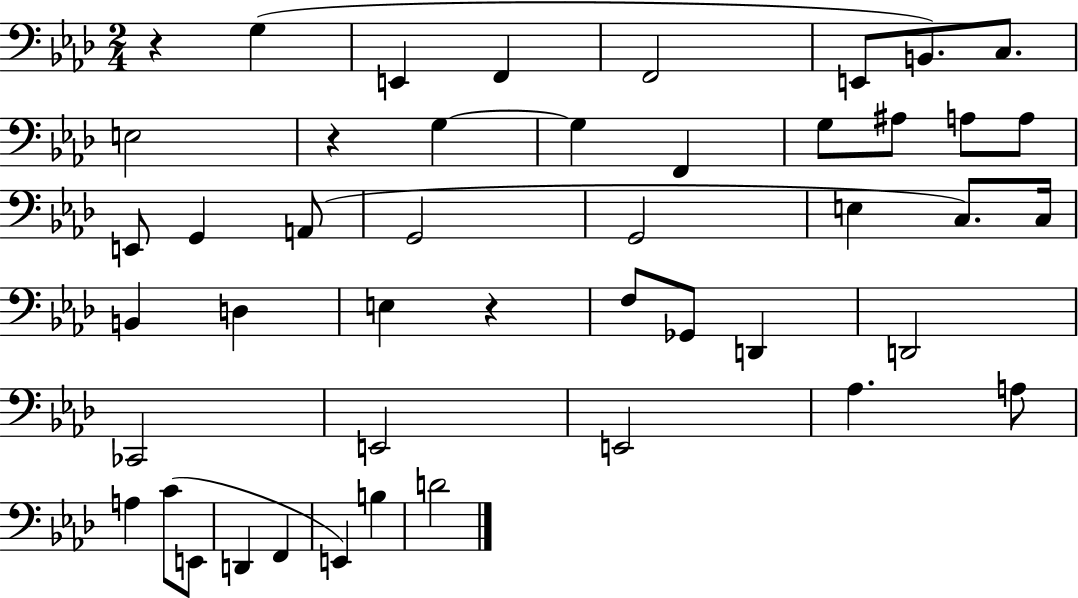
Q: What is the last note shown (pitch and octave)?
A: D4